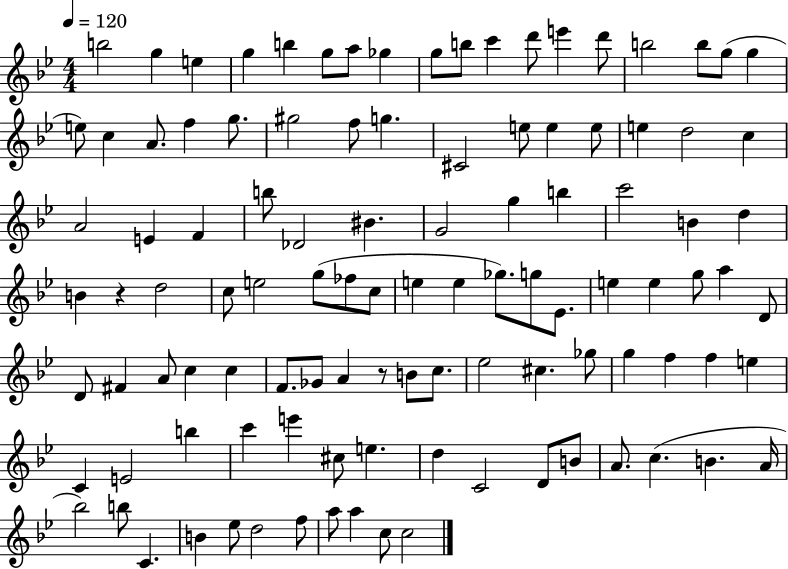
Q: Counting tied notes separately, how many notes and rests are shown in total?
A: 107